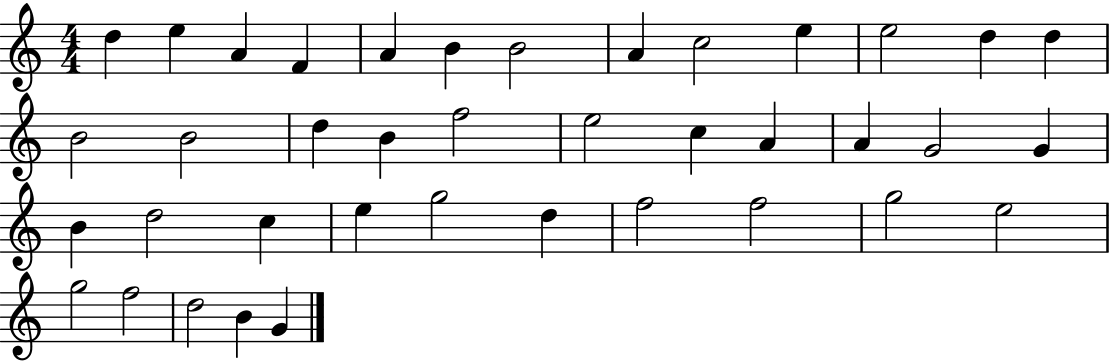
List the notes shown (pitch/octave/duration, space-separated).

D5/q E5/q A4/q F4/q A4/q B4/q B4/h A4/q C5/h E5/q E5/h D5/q D5/q B4/h B4/h D5/q B4/q F5/h E5/h C5/q A4/q A4/q G4/h G4/q B4/q D5/h C5/q E5/q G5/h D5/q F5/h F5/h G5/h E5/h G5/h F5/h D5/h B4/q G4/q